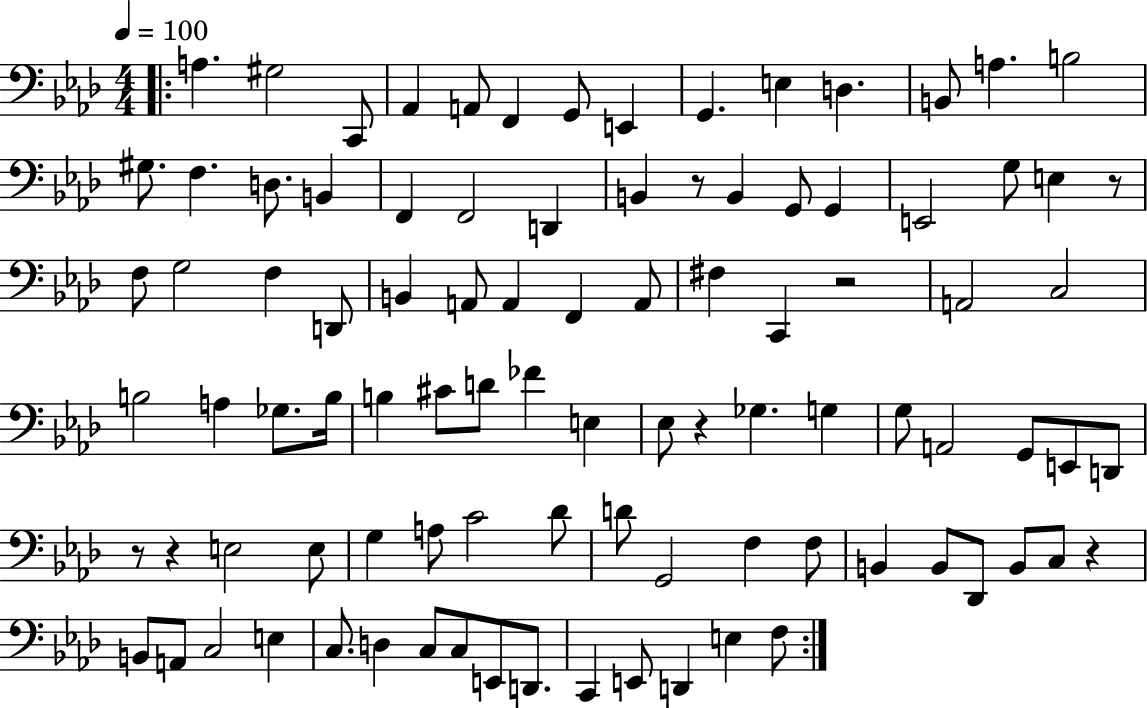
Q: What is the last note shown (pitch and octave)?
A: F3